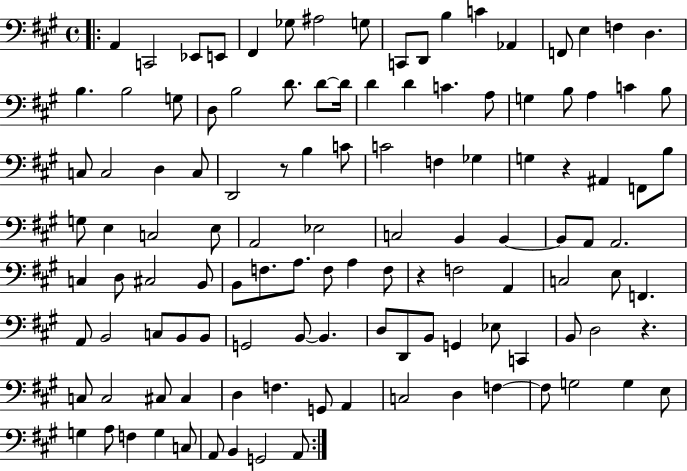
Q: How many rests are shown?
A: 4